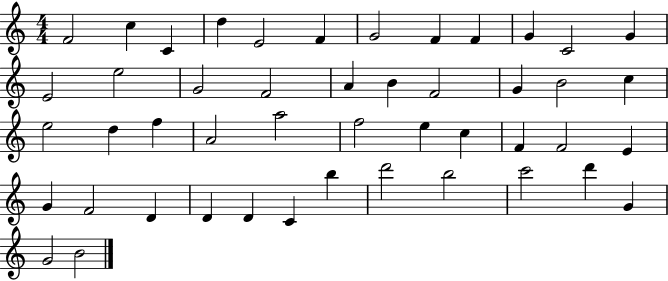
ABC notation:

X:1
T:
M:4/4
L:1/8
K:C
F4 c2 C2 | d2 E4 F2 | G4 F2 F2 | G2 C4 G2 |
E4 e4 | G4 F4 | A2 B2 F4 | G2 B4 c2 |
e4 d2 f2 | A4 a4 | f4 e2 c2 | F2 F4 E2 |
G2 F4 D2 | D2 D2 C2 b2 | d'4 b4 | c'4 d'2 G2 |
G4 B4 |]